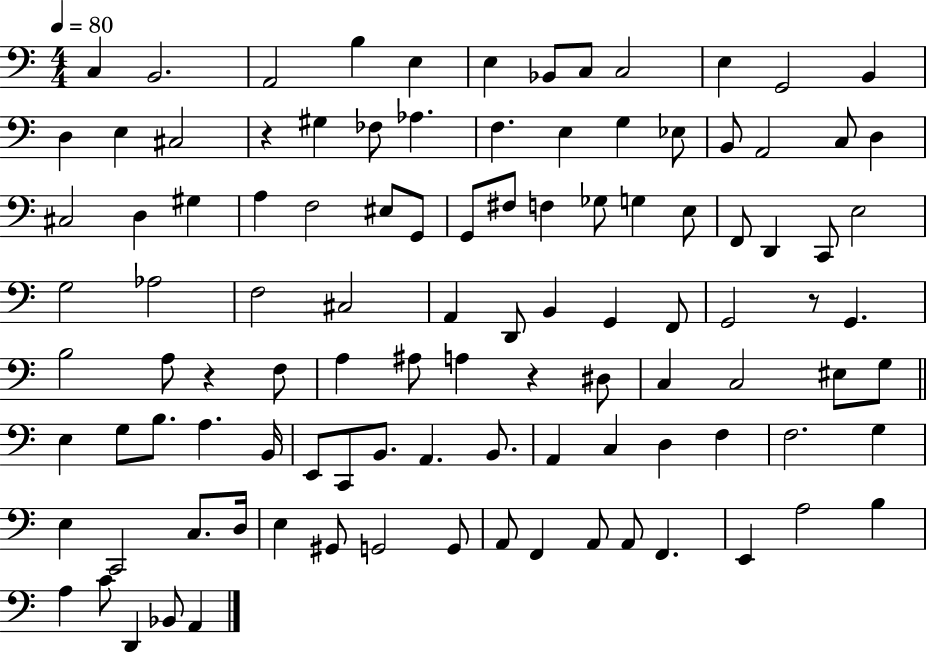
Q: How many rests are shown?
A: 4